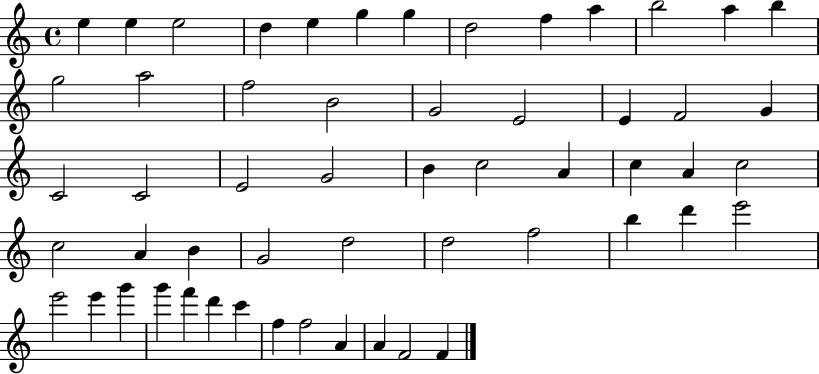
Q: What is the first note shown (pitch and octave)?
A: E5